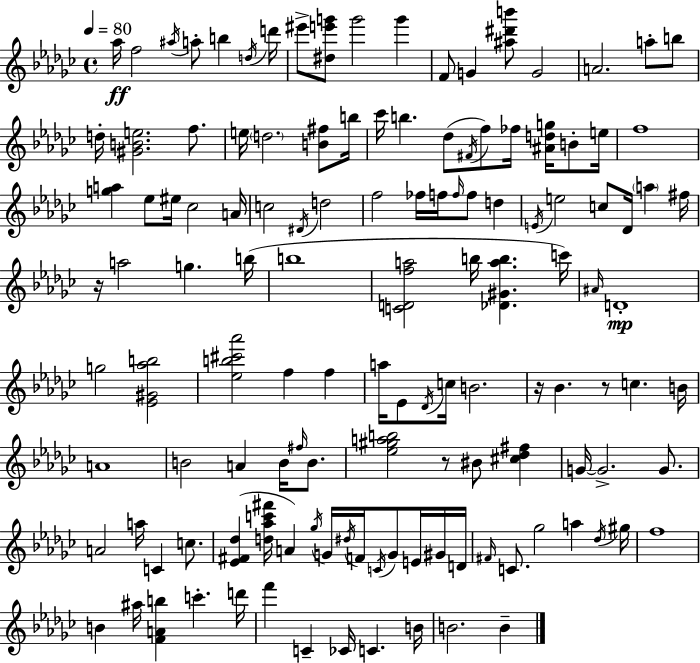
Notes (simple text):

Ab5/s F5/h {A#5/s} A5/e B5/q {D5/s} D6/s E#6/e [D#5,E6,G6]/e G6/h G6/q F4/e G4/q [A#5,D#6,B6]/e G4/h A4/h. A5/e B5/e D5/s [G#4,B4,E5]/h. F5/e. E5/s D5/h. [B4,F#5]/e B5/s Cb6/s B5/q. Db5/e {F#4/s} F5/e Fb5/s [A#4,D5,G5]/s B4/e E5/s F5/w [G5,A5]/q Eb5/e E#5/s Cb5/h A4/s C5/h {D#4/s} D5/h F5/h Fb5/s F5/s {F5/s} F5/e D5/q {E4/s} E5/h C5/e Db4/s A5/q F#5/s R/s A5/h G5/q. B5/s B5/w [C4,D4,F5,A5]/h B5/s [Db4,G#4,A5,B5]/q. C6/s {A#4/s} D4/w G5/h [Eb4,G#4,Ab5,B5]/h [Eb5,B5,C#6,Ab6]/h F5/q F5/q A5/s Eb4/e {Db4/s} C5/s B4/h. R/s Bb4/q. R/e C5/q. B4/s A4/w B4/h A4/q B4/s {F#5/s} B4/e. [Eb5,G#5,A5,B5]/h R/e B#4/e [C#5,Db5,F#5]/q G4/s G4/h. G4/e. A4/h A5/s C4/q C5/e. [Eb4,F#4,Db5]/q [D5,Ab5,C6,F#6]/s A4/q {Gb5/s} G4/s {D#5/s} F4/s {C4/s} G4/e E4/s G#4/s D4/s {F#4/s} C4/e. Gb5/h A5/q {Db5/s} G#5/s F5/w B4/q A#5/s [F4,A4,B5]/q C6/q. D6/s F6/q C4/q Cb4/s C4/q. B4/s B4/h. B4/q